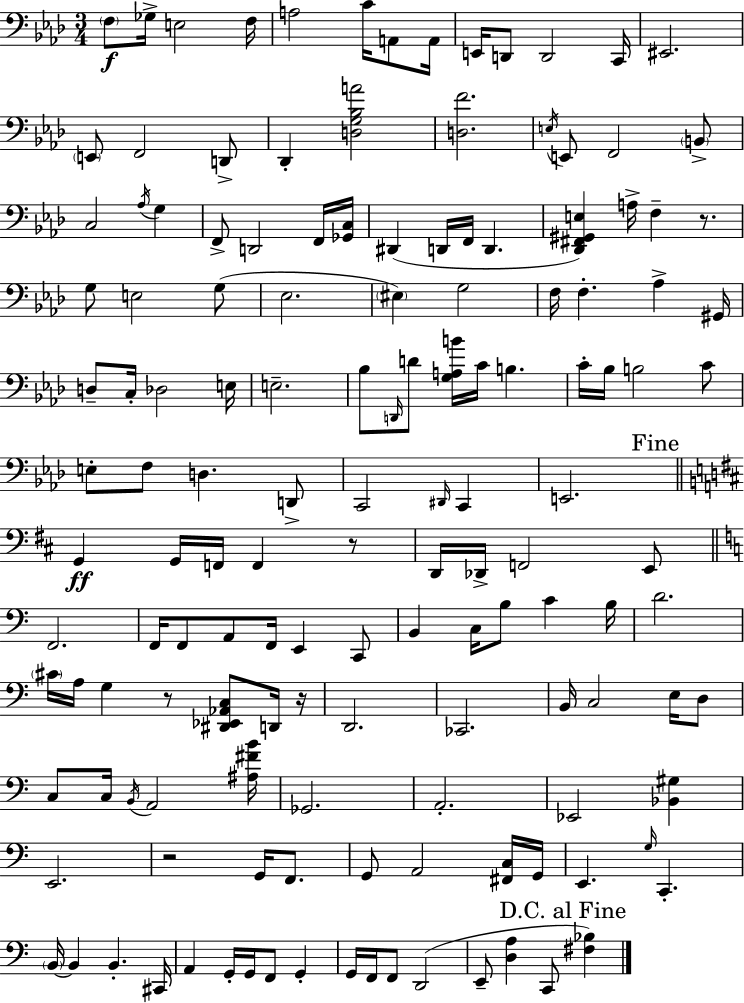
{
  \clef bass
  \numericTimeSignature
  \time 3/4
  \key f \minor
  \parenthesize f8\f ges16-> e2 f16 | a2 c'16 a,8 a,16 | e,16 d,8 d,2 c,16 | eis,2. | \break \parenthesize e,8 f,2 d,8-> | des,4-. <d g bes a'>2 | <d f'>2. | \acciaccatura { e16 } e,8 f,2 \parenthesize b,8-> | \break c2 \acciaccatura { aes16 } g4 | f,8-> d,2 f,16 <ges, c>16 | dis,4( d,16 f,16 d,4. | <des, fis, gis, e>4) a16-> f4-- r8. | \break g8 e2 g8( | ees2. | \parenthesize eis4) g2 | f16 f4.-. aes4-> gis,16 | \break d8-- c16-. des2 e16 | e2.-- | bes8 \grace { d,16 } d'8 <g a b'>16 c'16 b4. | c'16-. bes16 b2 c'8 | \break e8-. f8 d4. d,8-> | c,2 \grace { dis,16 } c,4 | e,2. | \once \override Score.RehearsalMark.break-visibility = #begin-of-line-invisible \once \override Score.RehearsalMark.self-alignment-X = #RIGHT \mark "Fine" \bar "||" \break \key d \major g,4\ff g,16 f,16 f,4 r8 | d,16 des,16-> f,2 e,8 | \bar "||" \break \key a \minor f,2. | f,16 f,8 a,8 f,16 e,4 c,8 | b,4 c16 b8 c'4 b16 | d'2. | \break \parenthesize cis'16 a16 g4 r8 <dis, ees, aes, c>8 d,16 r16 | d,2. | ces,2. | b,16 c2 e16 d8 | \break c8 c16 \acciaccatura { b,16 } a,2 <ais fis' b'>16 | ges,2. | a,2.-. | ees,2 <bes, gis>4 | \break e,2. | r2 g,16 f,8. | g,8 a,2 <fis, c>16 g,16 | e,4. \grace { g16 } c,4.-. | \break \parenthesize b,16~ b,4 b,4.-. cis,16 | a,4 g,16-. g,16 f,8 g,4-. | g,16 f,16 f,8 d,2( | e,8-- <d a>4 c,8 <fis bes>4) | \break \once \override Score.RehearsalMark.break-visibility = #begin-of-line-invisible \once \override Score.RehearsalMark.self-alignment-X = #RIGHT \mark "D.C. al Fine" \bar "|."
}